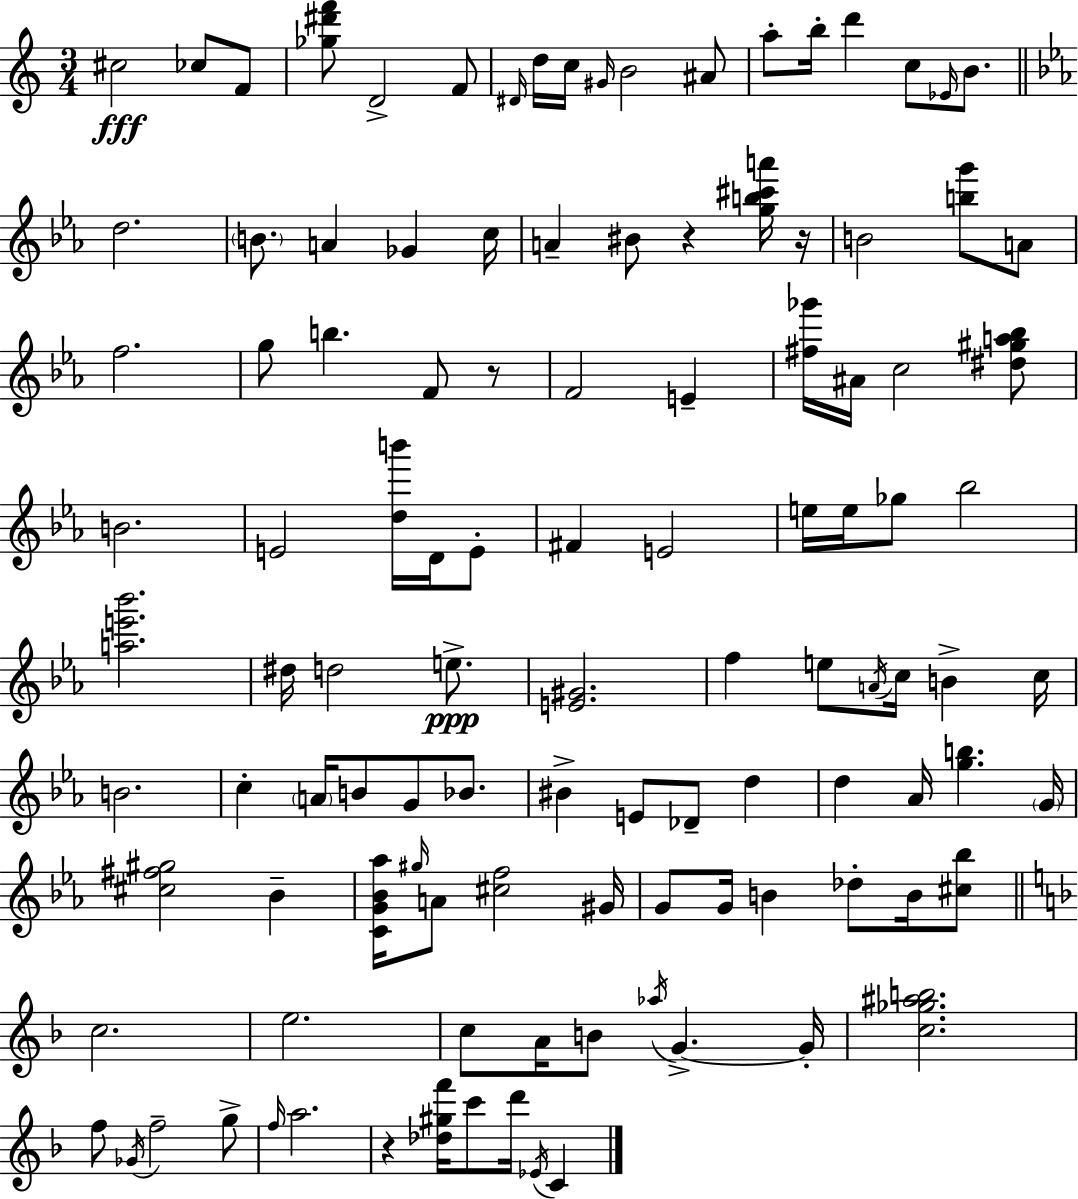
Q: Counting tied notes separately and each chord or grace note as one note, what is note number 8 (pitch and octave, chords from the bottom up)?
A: D5